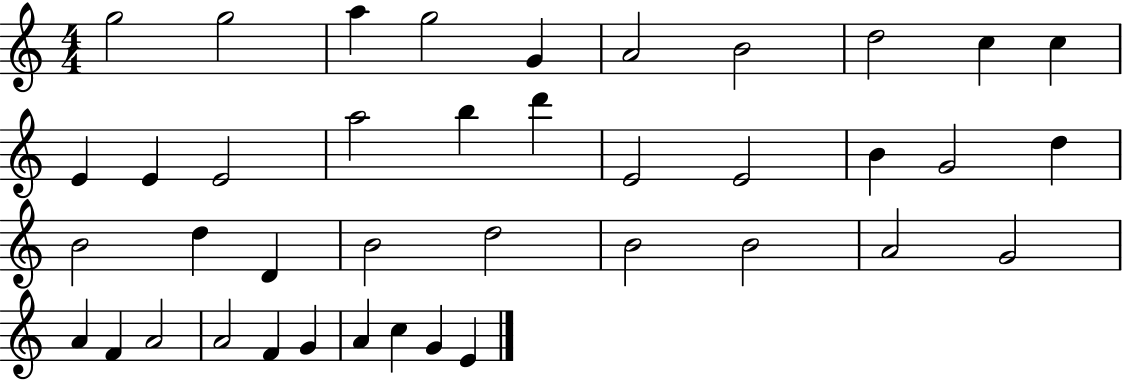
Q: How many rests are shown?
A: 0